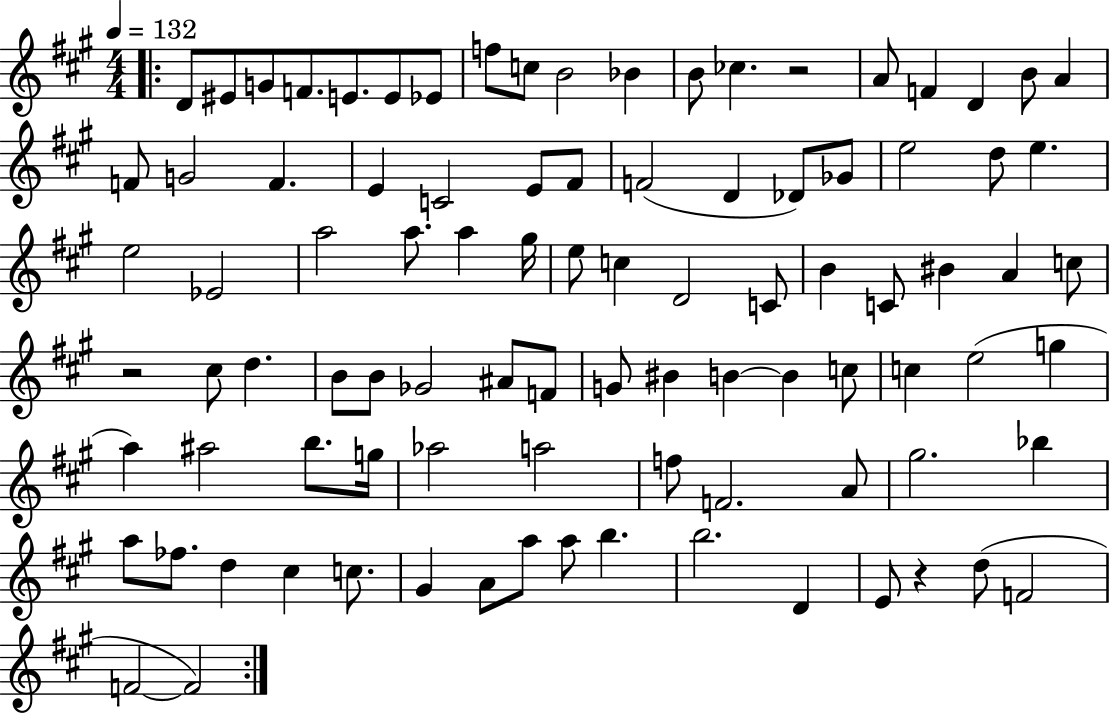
D4/e E#4/e G4/e F4/e. E4/e. E4/e Eb4/e F5/e C5/e B4/h Bb4/q B4/e Cb5/q. R/h A4/e F4/q D4/q B4/e A4/q F4/e G4/h F4/q. E4/q C4/h E4/e F#4/e F4/h D4/q Db4/e Gb4/e E5/h D5/e E5/q. E5/h Eb4/h A5/h A5/e. A5/q G#5/s E5/e C5/q D4/h C4/e B4/q C4/e B#4/q A4/q C5/e R/h C#5/e D5/q. B4/e B4/e Gb4/h A#4/e F4/e G4/e B#4/q B4/q B4/q C5/e C5/q E5/h G5/q A5/q A#5/h B5/e. G5/s Ab5/h A5/h F5/e F4/h. A4/e G#5/h. Bb5/q A5/e Fb5/e. D5/q C#5/q C5/e. G#4/q A4/e A5/e A5/e B5/q. B5/h. D4/q E4/e R/q D5/e F4/h F4/h F4/h